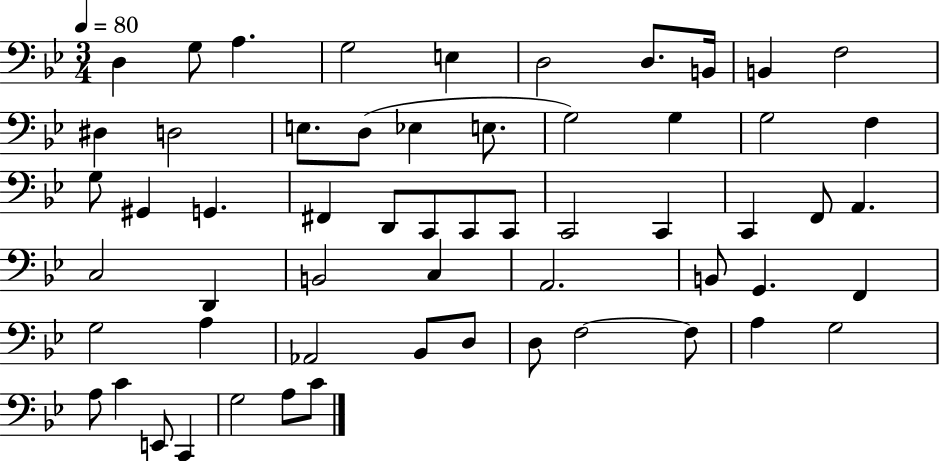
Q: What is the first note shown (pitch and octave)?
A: D3